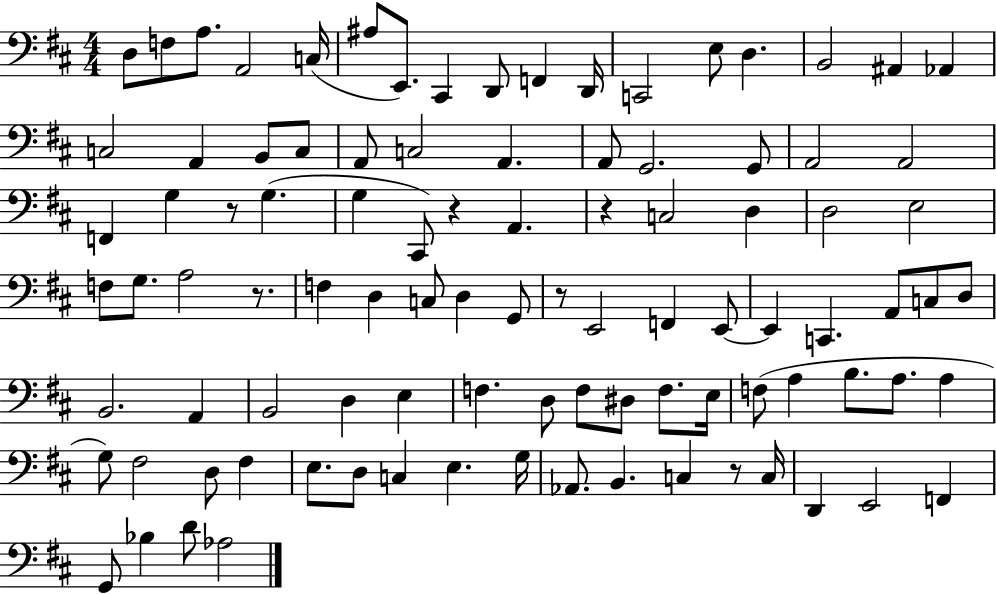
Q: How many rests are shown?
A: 6